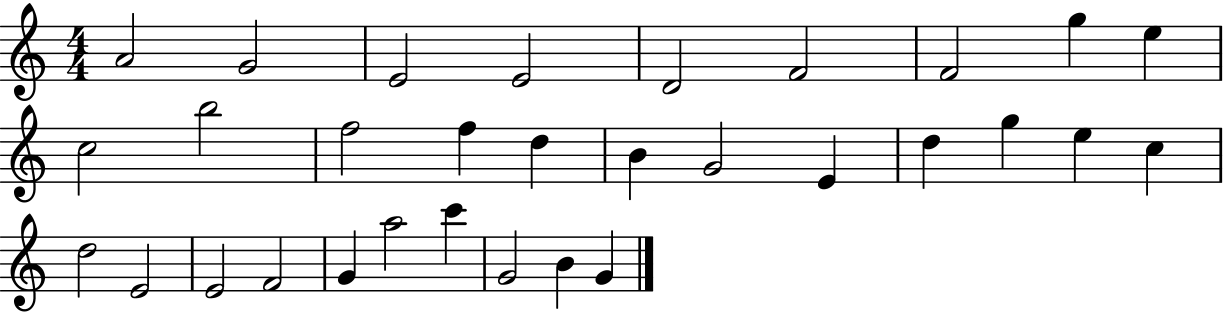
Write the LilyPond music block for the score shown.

{
  \clef treble
  \numericTimeSignature
  \time 4/4
  \key c \major
  a'2 g'2 | e'2 e'2 | d'2 f'2 | f'2 g''4 e''4 | \break c''2 b''2 | f''2 f''4 d''4 | b'4 g'2 e'4 | d''4 g''4 e''4 c''4 | \break d''2 e'2 | e'2 f'2 | g'4 a''2 c'''4 | g'2 b'4 g'4 | \break \bar "|."
}